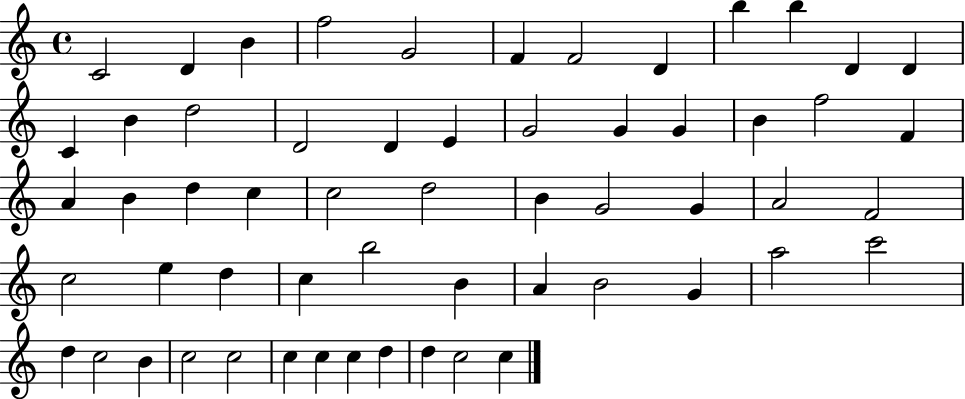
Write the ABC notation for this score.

X:1
T:
M:C
L:1/8
K:C
C4 D2 B2 | f4 G4 | F2 F4 D2 | b2 b2 D2 D2 |
C2 B2 d4 | D4 D2 E2 | G4 G2 G2 | B2 f4 F2 |
A2 B2 d2 c2 | c4 d4 | B2 G4 G2 | A4 F4 |
c4 e2 d2 | c2 b4 B2 | A2 B4 G2 | a4 c'4 |
d2 c4 B2 | c4 c4 | c2 c2 c2 d2 | d2 c4 c2 |]